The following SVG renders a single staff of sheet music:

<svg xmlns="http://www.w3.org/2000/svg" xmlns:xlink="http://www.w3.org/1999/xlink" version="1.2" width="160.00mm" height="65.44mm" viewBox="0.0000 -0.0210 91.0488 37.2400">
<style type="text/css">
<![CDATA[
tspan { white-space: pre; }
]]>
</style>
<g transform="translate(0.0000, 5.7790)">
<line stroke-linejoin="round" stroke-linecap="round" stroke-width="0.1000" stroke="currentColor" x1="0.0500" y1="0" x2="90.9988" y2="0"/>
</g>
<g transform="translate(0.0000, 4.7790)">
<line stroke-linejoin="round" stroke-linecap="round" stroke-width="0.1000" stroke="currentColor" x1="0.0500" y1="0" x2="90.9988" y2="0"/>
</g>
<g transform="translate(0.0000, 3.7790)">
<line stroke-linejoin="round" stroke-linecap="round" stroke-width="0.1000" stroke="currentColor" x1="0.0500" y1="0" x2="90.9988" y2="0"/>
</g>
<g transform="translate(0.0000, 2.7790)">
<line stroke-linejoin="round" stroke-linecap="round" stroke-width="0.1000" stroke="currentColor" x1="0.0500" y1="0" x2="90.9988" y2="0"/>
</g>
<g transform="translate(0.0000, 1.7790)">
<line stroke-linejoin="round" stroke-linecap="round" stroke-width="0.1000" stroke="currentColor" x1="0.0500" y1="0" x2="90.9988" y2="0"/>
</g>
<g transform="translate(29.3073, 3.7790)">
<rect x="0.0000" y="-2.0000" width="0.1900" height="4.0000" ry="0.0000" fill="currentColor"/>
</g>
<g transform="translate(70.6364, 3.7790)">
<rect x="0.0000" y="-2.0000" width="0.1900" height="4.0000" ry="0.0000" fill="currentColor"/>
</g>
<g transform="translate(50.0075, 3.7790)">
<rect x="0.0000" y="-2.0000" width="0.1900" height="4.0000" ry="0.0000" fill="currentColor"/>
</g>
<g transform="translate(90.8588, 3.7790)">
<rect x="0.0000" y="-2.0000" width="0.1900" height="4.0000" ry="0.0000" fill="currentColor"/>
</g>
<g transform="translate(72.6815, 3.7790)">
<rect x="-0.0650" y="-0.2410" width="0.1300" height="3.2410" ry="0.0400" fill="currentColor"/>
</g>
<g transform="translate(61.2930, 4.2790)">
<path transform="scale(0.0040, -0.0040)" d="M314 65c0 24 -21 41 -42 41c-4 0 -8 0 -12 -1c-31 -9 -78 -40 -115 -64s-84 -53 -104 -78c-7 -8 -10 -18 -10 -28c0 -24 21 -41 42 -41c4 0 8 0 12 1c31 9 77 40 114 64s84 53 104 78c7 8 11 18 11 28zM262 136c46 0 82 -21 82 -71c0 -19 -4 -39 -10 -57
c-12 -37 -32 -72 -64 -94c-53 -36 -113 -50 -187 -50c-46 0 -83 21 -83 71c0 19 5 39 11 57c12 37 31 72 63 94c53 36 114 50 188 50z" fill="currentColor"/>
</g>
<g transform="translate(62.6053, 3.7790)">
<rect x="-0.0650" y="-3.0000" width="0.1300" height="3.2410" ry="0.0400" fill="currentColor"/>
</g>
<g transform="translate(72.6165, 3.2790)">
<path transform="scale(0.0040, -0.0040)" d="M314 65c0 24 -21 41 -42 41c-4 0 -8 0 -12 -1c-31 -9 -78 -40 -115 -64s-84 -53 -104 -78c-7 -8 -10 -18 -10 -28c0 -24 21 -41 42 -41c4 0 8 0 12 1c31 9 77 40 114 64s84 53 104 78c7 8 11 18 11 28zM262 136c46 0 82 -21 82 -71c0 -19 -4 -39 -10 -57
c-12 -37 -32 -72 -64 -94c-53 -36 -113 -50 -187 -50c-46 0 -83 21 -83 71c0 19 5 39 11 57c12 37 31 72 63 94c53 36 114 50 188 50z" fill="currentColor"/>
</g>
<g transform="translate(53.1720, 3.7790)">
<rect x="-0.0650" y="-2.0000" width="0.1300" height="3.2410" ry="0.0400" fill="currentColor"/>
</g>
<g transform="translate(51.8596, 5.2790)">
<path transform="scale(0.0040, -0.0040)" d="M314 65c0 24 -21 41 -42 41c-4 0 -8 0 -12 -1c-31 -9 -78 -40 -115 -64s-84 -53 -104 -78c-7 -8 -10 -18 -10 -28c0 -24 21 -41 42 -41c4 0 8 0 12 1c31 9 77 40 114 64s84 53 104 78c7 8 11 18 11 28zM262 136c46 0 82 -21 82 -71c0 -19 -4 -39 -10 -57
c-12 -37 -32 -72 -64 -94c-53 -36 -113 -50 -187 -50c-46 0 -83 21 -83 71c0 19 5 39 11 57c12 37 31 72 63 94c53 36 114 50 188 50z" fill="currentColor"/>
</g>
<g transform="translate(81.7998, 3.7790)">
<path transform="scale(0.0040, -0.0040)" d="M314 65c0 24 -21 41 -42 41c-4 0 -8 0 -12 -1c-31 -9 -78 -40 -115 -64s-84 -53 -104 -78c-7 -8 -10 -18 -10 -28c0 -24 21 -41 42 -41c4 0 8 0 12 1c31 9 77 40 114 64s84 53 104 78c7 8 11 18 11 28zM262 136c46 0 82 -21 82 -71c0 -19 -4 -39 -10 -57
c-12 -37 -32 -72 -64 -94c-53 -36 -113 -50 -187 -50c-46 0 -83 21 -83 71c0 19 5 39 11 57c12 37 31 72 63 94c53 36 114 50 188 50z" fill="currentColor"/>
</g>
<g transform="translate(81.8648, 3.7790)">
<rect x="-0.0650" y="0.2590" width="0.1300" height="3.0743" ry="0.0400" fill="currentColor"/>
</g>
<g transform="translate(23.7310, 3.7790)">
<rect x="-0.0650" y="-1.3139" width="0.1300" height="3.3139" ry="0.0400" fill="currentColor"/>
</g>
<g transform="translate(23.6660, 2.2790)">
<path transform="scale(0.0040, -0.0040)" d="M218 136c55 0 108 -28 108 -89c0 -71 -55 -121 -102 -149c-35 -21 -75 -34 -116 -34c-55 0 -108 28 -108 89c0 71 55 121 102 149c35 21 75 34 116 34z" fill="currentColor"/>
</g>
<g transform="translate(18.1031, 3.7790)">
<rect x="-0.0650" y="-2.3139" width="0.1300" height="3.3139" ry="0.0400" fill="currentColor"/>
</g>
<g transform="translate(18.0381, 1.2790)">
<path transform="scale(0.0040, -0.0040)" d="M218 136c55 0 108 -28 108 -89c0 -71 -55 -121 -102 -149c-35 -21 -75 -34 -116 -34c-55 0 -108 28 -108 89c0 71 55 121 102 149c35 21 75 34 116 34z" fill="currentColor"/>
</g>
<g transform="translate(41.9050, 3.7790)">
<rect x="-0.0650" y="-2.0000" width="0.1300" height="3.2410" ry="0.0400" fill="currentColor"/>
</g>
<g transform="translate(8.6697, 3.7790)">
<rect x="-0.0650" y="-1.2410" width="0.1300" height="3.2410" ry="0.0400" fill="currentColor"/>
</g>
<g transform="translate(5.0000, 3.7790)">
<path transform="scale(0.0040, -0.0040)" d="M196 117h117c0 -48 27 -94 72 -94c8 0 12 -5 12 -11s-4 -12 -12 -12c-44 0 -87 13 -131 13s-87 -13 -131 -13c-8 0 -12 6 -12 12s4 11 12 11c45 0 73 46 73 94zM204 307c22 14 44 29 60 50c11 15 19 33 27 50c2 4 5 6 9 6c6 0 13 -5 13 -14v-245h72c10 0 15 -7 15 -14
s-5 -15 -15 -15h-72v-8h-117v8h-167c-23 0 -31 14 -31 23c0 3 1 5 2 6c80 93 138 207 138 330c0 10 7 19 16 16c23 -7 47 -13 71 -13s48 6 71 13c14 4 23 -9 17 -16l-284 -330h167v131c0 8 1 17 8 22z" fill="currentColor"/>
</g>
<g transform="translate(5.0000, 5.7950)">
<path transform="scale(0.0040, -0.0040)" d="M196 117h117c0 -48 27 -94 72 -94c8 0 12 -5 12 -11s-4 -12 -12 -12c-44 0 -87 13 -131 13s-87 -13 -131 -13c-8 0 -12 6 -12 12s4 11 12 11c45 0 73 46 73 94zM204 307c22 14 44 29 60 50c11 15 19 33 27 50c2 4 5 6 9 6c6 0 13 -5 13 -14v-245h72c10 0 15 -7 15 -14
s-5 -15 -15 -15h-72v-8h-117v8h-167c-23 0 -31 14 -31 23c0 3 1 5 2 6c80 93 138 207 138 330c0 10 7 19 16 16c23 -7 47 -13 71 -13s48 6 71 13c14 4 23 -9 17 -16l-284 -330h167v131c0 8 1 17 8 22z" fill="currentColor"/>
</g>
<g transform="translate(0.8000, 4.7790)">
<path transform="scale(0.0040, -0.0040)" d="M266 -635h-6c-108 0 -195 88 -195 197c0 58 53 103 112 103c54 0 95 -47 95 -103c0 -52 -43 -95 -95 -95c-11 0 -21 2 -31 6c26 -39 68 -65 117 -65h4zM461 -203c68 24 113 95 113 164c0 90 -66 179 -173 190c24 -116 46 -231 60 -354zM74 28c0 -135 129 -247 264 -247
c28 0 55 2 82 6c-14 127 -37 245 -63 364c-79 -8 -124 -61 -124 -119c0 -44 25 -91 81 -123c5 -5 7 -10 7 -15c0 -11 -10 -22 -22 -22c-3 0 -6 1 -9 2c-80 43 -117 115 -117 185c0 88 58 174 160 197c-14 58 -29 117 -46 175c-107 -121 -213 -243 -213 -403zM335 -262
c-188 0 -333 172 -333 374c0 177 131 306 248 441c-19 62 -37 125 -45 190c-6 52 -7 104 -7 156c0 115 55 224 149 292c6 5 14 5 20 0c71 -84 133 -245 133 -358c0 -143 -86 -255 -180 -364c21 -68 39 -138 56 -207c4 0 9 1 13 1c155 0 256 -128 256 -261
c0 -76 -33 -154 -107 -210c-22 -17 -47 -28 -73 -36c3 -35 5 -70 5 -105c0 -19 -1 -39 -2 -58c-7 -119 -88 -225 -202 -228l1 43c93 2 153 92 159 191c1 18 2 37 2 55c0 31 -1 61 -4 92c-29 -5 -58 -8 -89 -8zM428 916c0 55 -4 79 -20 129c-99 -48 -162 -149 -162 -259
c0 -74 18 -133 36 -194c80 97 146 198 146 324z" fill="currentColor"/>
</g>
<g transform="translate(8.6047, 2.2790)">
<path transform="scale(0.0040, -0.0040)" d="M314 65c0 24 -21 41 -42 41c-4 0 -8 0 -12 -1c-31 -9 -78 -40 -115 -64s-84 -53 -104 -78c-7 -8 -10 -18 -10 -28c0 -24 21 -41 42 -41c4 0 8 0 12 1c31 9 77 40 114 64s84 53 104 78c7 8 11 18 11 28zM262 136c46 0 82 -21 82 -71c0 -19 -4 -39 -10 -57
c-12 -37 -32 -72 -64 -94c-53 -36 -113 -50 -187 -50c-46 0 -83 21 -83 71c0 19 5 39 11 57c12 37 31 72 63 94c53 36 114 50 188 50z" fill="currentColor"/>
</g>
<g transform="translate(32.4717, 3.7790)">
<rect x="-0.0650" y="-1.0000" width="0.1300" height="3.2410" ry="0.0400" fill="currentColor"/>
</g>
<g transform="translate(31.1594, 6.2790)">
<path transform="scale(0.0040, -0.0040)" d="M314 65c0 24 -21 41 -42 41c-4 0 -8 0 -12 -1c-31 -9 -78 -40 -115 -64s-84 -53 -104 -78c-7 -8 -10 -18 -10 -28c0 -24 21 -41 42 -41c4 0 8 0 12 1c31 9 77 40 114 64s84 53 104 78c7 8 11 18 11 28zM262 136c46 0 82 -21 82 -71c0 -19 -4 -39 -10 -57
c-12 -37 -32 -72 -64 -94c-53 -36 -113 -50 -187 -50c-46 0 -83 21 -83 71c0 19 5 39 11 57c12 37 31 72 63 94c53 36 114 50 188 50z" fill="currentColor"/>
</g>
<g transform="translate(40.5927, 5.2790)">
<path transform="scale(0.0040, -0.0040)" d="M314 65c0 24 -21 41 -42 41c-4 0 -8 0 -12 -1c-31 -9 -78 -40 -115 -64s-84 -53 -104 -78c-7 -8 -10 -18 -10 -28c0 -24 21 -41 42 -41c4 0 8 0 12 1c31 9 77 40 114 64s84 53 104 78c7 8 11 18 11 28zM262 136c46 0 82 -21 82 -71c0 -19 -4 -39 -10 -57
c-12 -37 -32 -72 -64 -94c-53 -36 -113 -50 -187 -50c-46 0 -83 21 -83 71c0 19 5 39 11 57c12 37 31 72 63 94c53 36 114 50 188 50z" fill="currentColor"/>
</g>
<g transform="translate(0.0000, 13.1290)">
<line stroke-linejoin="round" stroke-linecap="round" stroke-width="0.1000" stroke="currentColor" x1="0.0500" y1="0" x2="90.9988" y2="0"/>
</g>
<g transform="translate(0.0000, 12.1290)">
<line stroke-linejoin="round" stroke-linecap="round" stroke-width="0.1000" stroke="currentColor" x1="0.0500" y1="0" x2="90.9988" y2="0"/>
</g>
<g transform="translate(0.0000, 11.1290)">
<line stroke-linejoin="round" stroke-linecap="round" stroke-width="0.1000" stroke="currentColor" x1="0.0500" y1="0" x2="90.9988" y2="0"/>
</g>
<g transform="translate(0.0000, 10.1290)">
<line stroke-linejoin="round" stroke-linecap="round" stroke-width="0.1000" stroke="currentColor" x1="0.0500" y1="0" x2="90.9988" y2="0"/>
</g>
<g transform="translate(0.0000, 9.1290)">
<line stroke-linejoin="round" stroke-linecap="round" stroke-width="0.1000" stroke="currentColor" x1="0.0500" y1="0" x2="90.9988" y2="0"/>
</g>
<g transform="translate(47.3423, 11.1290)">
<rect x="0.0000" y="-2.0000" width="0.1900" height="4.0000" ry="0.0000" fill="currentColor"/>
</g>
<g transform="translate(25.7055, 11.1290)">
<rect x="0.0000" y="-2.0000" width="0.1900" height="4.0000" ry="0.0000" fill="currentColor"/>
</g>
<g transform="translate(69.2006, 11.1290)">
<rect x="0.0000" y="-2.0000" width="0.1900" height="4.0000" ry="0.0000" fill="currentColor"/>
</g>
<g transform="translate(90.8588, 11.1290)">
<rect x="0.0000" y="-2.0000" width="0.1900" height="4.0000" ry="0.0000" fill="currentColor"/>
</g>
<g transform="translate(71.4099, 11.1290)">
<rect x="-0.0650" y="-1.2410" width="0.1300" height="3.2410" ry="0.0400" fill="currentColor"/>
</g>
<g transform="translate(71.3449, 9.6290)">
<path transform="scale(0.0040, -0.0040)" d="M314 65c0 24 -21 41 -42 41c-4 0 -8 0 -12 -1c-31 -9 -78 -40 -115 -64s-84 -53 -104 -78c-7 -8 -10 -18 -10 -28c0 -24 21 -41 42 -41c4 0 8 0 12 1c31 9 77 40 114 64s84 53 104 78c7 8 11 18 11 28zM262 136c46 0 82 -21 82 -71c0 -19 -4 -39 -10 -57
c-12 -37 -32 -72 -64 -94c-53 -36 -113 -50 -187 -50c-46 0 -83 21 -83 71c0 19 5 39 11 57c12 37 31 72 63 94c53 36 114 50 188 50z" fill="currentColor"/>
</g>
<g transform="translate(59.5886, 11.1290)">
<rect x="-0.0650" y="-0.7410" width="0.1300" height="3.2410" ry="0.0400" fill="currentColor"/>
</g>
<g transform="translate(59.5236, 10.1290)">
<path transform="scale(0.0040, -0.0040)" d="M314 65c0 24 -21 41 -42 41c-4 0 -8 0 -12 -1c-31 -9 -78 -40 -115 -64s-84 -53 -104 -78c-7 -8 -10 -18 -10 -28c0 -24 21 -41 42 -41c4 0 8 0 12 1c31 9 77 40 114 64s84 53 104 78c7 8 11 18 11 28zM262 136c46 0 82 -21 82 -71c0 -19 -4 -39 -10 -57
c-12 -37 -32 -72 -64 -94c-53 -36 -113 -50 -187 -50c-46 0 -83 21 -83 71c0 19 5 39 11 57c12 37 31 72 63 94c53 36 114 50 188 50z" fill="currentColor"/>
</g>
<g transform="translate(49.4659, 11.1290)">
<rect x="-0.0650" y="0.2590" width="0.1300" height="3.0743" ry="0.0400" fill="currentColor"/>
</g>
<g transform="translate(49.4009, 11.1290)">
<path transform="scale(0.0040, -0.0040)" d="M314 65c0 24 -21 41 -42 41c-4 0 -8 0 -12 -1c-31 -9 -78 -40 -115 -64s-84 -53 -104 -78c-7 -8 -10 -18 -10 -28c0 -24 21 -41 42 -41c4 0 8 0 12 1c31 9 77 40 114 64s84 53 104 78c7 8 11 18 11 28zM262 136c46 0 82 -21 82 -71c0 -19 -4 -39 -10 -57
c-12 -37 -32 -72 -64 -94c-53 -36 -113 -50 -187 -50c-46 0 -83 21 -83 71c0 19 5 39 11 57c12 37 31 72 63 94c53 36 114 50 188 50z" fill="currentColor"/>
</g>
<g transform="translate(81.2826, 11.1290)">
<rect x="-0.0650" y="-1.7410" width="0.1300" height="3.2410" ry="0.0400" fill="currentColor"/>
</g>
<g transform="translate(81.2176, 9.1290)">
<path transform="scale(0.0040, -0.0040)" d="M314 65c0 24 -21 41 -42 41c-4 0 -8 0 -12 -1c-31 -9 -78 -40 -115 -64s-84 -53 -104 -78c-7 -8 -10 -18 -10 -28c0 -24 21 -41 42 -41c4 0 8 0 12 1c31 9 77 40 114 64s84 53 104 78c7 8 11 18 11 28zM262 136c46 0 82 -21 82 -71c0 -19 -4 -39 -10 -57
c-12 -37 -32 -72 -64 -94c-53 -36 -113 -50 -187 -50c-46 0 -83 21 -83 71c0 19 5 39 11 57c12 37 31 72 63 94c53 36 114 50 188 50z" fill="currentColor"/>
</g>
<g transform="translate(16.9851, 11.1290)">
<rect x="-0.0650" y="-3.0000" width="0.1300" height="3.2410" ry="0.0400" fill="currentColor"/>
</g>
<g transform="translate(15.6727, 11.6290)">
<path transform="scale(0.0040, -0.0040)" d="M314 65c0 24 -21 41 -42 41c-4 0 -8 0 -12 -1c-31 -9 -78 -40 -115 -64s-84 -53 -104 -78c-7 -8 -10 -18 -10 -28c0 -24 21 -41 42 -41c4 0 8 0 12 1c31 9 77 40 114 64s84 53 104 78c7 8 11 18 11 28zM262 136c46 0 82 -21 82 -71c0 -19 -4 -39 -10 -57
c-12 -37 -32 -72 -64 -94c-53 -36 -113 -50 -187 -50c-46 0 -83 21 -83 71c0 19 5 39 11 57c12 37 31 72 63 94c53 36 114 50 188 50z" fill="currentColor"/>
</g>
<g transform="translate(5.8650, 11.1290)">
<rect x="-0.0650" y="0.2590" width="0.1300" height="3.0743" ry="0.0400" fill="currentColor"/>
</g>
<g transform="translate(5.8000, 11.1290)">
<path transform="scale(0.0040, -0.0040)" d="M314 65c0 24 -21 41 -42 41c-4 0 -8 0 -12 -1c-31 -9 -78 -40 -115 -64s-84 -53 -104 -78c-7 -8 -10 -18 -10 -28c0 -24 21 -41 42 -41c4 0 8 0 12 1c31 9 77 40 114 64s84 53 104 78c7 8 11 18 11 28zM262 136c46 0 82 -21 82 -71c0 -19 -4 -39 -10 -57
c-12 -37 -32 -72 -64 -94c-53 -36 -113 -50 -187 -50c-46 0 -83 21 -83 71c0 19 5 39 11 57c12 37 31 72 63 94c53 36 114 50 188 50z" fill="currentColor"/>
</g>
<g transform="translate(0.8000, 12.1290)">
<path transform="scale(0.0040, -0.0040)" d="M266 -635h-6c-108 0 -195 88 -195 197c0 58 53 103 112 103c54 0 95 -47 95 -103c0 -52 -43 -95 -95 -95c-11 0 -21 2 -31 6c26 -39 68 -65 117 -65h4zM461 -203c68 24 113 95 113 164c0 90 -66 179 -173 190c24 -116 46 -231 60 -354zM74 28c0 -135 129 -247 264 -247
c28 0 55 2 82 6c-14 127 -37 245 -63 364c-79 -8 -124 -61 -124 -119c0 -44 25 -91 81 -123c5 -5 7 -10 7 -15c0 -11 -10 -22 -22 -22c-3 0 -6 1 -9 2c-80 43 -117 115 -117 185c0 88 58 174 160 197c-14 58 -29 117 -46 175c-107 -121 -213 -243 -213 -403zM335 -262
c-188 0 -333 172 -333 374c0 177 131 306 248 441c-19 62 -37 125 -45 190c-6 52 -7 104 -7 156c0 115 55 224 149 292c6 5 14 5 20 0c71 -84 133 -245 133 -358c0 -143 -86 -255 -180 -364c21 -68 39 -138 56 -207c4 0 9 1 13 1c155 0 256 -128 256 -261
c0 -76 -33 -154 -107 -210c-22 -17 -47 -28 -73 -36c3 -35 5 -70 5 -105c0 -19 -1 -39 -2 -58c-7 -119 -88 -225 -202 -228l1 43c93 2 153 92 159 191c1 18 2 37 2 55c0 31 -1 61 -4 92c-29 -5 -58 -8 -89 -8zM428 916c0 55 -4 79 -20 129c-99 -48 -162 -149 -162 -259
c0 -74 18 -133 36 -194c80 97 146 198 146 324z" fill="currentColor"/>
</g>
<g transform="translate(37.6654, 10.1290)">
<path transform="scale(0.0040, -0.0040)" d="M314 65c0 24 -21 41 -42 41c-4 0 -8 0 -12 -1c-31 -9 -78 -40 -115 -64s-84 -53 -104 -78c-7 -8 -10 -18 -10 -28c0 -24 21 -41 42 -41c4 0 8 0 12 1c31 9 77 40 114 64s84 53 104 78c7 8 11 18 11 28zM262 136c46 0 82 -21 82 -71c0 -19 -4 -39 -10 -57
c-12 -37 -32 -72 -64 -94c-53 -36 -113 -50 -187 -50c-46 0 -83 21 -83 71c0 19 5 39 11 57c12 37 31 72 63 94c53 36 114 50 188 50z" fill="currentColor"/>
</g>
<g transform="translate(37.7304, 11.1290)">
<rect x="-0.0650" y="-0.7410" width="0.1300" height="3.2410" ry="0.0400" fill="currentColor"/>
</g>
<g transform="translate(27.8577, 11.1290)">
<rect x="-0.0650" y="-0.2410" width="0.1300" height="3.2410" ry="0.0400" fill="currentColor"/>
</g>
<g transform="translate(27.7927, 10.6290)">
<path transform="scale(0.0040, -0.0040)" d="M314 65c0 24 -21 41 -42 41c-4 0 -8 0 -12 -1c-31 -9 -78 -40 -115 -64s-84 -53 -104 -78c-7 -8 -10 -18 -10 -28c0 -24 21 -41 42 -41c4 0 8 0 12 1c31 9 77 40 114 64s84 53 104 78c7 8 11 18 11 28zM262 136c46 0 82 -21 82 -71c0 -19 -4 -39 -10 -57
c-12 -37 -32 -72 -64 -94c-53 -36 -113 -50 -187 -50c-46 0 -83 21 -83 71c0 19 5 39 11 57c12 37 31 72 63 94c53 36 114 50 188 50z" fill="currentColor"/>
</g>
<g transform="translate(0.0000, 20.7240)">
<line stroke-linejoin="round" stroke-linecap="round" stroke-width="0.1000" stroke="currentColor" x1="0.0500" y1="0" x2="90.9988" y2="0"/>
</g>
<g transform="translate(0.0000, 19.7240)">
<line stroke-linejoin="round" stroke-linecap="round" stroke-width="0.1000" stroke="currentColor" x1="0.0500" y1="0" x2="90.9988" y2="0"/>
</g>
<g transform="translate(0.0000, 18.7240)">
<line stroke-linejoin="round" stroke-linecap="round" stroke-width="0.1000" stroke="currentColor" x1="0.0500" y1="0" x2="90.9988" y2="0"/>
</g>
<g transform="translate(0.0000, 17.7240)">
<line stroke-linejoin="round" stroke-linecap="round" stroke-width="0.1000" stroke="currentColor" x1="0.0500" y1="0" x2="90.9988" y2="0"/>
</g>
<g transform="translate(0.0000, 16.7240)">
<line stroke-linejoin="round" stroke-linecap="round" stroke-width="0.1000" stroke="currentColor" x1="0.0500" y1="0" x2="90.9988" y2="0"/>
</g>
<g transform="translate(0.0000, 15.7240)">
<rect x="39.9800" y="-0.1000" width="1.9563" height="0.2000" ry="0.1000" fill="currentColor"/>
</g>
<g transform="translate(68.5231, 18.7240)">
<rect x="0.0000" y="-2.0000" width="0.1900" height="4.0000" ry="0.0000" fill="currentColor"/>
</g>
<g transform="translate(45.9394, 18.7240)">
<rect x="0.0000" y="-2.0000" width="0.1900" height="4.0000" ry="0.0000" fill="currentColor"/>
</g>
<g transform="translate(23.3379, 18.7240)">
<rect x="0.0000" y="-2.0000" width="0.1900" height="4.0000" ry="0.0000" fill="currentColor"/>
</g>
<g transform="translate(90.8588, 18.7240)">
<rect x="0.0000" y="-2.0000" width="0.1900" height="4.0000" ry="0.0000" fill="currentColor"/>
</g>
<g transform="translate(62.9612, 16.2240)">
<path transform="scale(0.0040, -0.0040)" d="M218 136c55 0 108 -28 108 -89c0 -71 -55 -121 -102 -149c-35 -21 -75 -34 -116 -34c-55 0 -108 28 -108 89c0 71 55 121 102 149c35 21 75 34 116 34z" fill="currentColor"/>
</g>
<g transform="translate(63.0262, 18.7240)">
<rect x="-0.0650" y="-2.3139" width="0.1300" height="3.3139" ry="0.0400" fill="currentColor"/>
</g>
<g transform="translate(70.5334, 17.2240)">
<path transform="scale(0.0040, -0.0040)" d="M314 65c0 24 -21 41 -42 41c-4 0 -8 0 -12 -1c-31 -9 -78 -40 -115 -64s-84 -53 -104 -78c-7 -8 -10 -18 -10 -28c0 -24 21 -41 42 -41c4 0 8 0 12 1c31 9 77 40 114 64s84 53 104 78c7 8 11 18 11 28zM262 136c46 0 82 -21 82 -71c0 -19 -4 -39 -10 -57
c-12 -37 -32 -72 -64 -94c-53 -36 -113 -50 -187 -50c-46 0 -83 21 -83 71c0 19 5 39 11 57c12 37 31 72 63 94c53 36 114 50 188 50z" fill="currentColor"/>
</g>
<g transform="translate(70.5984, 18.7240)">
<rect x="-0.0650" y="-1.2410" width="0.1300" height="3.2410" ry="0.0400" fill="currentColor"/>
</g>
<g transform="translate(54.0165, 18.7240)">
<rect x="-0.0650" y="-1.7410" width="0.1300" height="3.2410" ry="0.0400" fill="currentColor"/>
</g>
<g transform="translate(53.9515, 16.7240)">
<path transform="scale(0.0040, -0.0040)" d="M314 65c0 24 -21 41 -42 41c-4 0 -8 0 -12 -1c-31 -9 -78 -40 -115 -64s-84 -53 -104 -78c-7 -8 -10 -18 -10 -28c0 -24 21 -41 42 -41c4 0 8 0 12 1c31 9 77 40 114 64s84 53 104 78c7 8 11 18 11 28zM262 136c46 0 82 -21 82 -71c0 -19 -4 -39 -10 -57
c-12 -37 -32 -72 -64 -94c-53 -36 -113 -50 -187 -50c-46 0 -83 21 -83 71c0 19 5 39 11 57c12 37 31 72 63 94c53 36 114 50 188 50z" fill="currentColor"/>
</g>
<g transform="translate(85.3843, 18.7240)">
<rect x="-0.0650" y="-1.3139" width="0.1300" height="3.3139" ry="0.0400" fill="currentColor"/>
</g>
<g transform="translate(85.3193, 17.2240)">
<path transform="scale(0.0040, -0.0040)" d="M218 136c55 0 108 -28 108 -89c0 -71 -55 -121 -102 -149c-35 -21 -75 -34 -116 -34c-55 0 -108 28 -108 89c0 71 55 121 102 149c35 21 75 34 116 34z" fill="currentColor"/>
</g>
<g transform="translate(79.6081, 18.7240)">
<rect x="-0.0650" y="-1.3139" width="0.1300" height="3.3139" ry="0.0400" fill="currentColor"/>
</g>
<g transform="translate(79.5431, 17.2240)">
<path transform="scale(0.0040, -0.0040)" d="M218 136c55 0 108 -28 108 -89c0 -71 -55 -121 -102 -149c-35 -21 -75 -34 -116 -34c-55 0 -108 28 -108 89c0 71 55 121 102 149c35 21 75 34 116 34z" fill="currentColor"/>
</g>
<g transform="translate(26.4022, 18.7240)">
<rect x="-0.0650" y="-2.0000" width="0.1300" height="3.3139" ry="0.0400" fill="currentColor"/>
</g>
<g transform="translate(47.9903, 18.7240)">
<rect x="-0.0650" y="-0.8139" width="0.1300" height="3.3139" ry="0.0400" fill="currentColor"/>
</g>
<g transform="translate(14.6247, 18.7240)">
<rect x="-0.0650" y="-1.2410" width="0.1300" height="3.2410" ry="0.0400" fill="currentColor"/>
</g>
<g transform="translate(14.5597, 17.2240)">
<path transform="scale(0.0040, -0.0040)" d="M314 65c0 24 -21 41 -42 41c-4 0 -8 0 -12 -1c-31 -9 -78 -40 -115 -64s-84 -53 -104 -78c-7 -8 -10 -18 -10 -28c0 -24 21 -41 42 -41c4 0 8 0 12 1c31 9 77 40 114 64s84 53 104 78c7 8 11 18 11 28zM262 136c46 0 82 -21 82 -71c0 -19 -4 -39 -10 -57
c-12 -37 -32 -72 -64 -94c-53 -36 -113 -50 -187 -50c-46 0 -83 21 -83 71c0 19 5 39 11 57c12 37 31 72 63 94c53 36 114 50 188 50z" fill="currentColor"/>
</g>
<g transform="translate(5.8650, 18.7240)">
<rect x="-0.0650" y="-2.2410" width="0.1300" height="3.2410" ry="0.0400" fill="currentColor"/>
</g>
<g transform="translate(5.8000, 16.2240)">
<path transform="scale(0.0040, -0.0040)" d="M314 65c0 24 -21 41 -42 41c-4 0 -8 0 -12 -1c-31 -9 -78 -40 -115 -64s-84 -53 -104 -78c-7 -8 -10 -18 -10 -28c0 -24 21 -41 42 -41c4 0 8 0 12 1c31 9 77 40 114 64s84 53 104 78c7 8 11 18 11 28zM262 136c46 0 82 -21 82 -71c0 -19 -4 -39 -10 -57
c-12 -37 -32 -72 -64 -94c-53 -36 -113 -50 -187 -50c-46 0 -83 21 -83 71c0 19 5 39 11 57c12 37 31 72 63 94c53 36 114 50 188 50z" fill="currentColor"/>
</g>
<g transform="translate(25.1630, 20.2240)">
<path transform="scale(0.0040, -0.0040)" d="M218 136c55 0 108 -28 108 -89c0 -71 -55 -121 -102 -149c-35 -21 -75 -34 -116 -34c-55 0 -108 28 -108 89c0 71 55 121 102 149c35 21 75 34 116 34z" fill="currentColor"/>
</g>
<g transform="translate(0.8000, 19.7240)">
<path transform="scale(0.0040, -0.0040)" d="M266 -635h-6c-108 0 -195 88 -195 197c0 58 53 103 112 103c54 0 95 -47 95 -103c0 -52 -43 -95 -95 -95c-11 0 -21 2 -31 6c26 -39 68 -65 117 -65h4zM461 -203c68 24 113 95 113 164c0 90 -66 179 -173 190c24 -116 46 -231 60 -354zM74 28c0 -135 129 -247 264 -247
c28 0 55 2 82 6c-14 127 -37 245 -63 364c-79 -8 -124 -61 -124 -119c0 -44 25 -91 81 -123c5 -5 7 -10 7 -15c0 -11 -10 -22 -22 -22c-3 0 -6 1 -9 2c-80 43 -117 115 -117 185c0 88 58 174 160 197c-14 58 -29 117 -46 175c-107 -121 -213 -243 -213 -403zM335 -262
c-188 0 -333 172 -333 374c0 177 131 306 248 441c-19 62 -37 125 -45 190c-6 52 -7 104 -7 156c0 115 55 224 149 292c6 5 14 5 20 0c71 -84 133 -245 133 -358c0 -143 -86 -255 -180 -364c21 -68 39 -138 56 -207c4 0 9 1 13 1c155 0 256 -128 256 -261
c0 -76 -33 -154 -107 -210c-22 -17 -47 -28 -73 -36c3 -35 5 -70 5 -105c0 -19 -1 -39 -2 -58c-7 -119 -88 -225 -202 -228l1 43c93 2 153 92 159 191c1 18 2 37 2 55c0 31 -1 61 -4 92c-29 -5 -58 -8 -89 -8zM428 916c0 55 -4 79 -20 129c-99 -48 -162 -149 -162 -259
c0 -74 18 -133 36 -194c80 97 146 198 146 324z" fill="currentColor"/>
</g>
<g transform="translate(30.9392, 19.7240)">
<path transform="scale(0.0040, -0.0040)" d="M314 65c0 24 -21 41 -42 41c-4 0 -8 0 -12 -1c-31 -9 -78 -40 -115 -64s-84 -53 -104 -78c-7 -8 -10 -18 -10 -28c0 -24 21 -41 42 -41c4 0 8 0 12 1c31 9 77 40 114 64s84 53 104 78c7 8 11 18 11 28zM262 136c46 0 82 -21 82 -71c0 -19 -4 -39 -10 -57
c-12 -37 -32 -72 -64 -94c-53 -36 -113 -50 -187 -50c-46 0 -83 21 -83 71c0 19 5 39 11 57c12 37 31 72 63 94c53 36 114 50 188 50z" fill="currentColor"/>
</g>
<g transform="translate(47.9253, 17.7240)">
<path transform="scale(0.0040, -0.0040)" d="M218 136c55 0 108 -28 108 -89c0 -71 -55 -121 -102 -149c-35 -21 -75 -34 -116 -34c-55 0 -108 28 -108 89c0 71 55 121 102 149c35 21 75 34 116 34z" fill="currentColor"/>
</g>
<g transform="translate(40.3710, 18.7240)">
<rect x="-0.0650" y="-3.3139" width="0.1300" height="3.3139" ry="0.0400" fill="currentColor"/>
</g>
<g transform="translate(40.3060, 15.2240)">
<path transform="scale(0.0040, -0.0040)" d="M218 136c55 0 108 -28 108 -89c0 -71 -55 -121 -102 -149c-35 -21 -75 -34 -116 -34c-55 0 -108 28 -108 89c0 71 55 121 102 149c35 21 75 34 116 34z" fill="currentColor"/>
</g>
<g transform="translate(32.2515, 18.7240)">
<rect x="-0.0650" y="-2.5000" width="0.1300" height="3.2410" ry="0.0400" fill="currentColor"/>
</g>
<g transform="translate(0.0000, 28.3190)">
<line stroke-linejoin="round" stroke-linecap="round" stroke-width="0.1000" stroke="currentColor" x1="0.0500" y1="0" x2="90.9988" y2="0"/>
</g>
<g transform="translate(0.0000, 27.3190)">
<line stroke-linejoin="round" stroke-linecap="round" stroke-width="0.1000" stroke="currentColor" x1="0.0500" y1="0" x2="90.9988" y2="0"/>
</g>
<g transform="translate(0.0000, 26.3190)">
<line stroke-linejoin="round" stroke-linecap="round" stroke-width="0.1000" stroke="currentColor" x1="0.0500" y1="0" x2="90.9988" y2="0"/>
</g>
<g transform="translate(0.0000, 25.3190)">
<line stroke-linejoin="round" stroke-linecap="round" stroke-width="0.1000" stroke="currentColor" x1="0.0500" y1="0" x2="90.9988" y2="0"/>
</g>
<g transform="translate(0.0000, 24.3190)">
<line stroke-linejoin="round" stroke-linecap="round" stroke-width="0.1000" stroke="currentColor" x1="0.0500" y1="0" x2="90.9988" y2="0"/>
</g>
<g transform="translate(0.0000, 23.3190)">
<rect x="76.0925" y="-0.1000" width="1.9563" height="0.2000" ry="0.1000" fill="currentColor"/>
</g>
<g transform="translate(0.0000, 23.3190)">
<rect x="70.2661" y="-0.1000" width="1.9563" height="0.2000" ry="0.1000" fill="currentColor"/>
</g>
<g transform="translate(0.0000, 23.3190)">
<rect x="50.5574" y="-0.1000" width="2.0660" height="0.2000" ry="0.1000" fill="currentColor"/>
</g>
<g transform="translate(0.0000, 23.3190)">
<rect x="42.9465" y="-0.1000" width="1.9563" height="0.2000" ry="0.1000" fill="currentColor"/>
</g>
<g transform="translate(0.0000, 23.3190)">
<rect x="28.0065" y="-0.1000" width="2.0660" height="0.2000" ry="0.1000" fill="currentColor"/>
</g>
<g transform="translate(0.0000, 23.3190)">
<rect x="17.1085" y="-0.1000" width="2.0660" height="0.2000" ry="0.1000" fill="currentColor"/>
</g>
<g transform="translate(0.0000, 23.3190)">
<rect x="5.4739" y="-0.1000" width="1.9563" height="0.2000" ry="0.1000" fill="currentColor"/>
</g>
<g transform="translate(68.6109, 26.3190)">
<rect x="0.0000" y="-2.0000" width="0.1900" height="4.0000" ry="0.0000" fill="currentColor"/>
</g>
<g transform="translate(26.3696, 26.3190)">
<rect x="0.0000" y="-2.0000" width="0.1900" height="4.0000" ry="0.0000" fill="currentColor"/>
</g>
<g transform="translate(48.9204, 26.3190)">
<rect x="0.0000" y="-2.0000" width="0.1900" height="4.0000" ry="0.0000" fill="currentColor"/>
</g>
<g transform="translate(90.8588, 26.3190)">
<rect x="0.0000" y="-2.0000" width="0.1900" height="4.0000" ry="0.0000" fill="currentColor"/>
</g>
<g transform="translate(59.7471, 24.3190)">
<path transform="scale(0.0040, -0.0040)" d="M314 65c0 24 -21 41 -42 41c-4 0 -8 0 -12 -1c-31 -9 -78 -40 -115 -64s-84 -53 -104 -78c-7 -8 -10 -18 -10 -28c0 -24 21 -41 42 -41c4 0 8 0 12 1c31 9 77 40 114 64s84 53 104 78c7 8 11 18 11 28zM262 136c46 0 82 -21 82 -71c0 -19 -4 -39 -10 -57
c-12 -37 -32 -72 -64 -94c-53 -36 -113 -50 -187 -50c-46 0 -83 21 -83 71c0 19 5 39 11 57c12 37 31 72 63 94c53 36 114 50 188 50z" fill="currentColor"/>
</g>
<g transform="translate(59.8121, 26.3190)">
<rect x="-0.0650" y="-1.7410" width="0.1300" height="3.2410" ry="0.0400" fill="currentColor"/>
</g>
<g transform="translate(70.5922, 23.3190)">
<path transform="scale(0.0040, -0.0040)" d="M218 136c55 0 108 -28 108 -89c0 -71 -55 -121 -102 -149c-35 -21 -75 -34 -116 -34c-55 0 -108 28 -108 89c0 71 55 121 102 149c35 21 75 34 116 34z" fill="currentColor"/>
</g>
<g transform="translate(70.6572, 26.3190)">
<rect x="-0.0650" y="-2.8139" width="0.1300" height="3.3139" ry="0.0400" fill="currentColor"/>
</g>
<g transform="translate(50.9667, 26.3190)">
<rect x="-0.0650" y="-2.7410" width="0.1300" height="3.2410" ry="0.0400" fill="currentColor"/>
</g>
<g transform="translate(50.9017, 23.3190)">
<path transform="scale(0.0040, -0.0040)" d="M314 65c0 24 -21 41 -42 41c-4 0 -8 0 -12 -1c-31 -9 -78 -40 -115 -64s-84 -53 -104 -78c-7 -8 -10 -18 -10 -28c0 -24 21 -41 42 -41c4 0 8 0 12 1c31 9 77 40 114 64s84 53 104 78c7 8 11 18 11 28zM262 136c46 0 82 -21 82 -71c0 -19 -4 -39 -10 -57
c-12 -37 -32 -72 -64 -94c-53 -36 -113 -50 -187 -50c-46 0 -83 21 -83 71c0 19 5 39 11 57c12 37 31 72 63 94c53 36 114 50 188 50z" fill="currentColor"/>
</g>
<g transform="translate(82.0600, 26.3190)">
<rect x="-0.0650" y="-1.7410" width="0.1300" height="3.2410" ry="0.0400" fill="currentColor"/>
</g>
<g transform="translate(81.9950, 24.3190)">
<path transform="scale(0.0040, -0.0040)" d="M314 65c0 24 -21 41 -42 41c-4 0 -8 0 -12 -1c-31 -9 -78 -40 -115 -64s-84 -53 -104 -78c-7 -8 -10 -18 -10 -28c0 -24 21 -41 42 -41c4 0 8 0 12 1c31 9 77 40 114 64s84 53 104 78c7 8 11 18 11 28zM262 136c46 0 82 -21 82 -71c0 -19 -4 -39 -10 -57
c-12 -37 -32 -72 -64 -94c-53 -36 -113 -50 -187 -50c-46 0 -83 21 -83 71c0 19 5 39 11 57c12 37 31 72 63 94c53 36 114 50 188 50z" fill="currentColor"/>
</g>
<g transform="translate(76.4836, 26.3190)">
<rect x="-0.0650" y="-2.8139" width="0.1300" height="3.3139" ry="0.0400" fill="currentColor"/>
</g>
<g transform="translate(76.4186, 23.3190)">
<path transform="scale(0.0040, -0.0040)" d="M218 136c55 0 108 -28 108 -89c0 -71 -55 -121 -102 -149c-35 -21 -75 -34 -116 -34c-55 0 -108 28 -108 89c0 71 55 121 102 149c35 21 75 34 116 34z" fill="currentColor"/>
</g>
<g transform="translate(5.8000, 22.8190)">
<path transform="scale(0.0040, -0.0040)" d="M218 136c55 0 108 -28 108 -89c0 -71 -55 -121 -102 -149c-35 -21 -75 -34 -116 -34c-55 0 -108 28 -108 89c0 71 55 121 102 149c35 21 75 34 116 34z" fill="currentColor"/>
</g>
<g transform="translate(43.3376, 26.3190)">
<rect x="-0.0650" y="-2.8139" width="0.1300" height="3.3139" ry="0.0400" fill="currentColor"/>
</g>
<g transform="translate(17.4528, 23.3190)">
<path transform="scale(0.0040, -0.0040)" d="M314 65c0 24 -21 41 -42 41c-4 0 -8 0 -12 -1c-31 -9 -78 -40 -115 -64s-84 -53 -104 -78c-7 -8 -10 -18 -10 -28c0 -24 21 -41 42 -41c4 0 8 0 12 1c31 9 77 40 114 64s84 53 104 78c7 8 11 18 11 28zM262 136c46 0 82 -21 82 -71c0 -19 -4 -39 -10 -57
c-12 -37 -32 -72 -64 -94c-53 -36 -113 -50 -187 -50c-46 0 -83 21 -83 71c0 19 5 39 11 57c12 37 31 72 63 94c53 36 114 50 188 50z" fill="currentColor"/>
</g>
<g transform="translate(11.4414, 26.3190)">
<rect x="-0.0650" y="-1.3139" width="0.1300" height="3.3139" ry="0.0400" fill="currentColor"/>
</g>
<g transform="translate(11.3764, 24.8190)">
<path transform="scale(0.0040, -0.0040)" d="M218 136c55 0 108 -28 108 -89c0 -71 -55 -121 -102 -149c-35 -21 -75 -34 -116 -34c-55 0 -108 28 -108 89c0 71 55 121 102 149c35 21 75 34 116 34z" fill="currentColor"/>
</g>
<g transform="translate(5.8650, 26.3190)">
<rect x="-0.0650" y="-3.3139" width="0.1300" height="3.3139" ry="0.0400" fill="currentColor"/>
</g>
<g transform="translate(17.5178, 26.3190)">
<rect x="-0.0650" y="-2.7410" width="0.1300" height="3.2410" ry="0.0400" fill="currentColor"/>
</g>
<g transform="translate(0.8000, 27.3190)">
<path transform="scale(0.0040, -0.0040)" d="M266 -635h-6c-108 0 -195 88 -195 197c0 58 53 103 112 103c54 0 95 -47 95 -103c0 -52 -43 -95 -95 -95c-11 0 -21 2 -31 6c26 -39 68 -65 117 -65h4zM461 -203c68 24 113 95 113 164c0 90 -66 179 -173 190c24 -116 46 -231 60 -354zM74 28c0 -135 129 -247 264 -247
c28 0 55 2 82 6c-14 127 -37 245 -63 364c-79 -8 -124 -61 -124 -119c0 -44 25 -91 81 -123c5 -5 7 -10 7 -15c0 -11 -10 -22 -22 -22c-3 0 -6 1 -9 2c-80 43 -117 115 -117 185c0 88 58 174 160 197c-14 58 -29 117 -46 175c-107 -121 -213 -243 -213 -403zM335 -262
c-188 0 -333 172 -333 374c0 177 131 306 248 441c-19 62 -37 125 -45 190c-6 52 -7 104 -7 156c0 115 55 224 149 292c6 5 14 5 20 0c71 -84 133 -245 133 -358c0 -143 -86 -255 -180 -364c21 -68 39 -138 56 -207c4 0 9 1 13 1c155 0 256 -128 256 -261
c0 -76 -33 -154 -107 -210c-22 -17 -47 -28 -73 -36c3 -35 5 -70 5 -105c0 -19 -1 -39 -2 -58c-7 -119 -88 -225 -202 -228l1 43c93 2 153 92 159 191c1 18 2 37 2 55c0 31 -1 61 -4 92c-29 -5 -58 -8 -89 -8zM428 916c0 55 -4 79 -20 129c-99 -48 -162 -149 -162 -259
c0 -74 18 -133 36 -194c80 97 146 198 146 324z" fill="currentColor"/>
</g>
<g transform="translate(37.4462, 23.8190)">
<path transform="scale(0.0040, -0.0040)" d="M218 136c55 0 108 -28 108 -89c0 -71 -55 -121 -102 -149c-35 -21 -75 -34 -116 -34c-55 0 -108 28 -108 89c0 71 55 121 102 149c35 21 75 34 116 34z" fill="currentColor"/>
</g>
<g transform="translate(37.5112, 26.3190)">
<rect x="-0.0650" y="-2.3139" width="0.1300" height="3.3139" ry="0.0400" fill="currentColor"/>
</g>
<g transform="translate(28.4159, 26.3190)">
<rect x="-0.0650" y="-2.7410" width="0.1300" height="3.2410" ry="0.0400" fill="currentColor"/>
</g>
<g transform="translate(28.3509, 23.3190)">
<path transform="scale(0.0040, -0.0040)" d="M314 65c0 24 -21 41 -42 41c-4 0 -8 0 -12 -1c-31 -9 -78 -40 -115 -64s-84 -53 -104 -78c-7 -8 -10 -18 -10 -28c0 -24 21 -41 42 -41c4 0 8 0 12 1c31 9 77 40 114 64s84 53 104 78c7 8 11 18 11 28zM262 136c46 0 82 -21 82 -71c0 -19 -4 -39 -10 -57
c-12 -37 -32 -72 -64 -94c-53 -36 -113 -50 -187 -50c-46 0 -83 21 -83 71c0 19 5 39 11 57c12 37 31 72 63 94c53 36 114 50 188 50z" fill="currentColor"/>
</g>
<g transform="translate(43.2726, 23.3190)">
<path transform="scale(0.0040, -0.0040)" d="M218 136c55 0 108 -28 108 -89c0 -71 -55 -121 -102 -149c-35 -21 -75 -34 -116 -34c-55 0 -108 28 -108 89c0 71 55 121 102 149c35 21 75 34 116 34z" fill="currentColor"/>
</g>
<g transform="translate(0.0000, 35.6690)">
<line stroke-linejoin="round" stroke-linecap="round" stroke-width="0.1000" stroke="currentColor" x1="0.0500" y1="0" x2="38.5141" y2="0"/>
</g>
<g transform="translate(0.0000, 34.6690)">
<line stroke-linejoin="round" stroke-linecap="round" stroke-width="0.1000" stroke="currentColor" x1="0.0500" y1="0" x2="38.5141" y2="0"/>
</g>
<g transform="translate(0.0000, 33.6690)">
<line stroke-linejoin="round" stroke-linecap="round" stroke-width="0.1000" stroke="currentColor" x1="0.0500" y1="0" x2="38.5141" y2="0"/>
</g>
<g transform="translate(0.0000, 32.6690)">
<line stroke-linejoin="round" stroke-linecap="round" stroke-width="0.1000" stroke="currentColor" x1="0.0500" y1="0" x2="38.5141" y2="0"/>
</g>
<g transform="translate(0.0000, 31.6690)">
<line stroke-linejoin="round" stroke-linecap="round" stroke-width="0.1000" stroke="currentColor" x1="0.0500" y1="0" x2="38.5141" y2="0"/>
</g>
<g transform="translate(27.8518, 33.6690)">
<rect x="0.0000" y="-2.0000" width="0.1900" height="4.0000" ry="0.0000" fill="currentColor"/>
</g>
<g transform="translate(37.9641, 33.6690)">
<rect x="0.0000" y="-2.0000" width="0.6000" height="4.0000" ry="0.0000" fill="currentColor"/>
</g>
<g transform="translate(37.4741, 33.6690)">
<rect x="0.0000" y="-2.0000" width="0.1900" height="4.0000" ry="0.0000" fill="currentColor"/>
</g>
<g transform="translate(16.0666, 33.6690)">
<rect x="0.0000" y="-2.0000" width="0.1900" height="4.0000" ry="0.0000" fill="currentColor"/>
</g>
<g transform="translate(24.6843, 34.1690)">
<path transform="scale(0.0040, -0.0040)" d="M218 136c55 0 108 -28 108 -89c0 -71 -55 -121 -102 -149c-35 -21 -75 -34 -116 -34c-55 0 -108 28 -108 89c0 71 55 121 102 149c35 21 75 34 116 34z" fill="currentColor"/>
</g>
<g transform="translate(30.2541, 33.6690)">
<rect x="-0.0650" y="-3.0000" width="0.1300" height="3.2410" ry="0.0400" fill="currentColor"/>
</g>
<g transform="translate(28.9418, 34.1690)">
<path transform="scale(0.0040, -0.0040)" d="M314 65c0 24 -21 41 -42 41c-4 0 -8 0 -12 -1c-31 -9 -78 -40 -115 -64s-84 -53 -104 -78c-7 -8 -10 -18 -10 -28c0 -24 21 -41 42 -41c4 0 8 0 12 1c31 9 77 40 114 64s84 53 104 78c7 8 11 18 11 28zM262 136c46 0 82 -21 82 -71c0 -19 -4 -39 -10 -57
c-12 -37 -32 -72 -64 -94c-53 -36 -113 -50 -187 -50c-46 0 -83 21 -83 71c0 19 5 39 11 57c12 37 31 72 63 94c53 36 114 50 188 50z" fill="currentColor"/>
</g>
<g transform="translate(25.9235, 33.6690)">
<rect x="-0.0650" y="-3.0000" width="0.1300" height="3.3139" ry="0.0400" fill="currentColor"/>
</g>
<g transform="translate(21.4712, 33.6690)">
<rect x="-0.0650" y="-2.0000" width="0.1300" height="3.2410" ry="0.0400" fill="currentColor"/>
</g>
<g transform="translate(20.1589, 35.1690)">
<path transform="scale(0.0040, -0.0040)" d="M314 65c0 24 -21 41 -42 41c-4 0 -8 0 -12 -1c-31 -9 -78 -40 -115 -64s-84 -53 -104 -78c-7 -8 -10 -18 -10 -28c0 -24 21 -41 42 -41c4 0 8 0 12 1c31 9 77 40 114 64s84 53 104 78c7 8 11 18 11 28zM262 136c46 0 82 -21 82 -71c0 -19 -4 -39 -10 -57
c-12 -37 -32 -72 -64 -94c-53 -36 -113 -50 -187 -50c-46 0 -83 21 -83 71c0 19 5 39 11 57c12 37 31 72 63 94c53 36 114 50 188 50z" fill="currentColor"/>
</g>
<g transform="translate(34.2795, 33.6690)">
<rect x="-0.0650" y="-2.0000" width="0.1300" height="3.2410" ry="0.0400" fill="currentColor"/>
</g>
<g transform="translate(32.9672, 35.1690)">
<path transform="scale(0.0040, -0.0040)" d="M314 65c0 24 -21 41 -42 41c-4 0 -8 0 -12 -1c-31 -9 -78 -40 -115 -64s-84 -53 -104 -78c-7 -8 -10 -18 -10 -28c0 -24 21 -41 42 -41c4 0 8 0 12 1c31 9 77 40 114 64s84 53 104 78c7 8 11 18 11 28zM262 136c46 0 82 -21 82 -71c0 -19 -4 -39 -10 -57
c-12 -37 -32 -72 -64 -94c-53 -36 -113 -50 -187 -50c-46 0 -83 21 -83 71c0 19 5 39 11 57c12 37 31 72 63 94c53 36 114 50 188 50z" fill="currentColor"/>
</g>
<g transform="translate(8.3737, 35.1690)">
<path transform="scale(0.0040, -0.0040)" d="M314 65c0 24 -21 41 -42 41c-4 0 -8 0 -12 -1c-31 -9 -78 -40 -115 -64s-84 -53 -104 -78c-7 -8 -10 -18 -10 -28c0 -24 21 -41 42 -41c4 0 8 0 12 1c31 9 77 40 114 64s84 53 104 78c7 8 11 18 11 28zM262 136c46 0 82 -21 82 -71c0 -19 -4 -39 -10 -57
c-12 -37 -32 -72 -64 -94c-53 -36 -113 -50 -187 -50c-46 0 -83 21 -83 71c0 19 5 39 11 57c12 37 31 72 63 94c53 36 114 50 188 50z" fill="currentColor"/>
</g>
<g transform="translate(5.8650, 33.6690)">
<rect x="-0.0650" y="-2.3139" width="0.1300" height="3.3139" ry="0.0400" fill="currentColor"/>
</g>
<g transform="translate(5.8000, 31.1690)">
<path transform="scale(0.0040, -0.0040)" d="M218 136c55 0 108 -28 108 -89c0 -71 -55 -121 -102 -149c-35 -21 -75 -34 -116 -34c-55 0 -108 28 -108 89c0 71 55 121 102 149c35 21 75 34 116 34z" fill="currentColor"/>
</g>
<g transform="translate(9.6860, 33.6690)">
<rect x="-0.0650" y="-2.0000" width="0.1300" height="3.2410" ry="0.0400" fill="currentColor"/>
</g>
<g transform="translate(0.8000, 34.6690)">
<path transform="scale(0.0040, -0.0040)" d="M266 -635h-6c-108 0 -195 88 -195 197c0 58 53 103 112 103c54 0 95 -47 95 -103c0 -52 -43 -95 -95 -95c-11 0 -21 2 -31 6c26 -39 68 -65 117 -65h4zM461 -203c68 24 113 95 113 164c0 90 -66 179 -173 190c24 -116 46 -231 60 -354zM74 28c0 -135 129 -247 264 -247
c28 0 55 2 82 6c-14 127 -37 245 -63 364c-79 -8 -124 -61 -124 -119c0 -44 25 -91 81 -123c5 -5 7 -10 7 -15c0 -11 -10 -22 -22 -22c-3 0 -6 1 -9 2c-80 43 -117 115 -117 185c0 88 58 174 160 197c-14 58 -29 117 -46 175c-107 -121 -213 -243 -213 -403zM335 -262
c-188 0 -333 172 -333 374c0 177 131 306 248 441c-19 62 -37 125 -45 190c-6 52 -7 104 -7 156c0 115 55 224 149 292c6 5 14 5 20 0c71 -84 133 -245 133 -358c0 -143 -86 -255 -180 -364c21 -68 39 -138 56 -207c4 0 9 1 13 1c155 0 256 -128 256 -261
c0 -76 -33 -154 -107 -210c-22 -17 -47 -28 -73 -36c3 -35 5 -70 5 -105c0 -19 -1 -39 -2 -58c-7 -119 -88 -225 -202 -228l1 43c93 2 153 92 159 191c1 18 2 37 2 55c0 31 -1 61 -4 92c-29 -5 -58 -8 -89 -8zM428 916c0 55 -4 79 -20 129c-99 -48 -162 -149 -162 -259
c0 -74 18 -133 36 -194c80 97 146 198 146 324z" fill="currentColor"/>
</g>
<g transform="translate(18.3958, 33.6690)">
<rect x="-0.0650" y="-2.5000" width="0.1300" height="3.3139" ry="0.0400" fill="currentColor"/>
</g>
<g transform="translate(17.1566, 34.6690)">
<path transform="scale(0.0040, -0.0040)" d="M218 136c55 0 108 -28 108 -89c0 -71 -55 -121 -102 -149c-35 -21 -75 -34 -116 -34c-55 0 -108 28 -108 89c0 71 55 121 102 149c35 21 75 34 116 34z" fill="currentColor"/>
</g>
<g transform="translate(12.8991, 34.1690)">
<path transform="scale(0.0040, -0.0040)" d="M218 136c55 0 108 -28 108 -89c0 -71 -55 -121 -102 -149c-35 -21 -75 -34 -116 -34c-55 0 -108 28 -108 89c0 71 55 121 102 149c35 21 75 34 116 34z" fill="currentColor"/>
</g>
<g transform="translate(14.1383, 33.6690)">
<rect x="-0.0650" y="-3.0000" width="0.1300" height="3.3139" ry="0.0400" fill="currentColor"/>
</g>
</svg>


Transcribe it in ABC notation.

X:1
T:
M:4/4
L:1/8
K:C
e4 g2 e2 | D4 F4 | F4 A4 | c4 B4 |
B4 A4 | c4 d4 | B4 d4 | e4 f4 |
g4 e4 | F2 G4 b2 | d2 f4 g2 | e4 e2 e2 |
b2 e2 a4 | a4 g2 a2 | a4 f4 | a2 a2 f4 |
g2 F4 A2 | G2 F4 A2 | A4 F4 |]